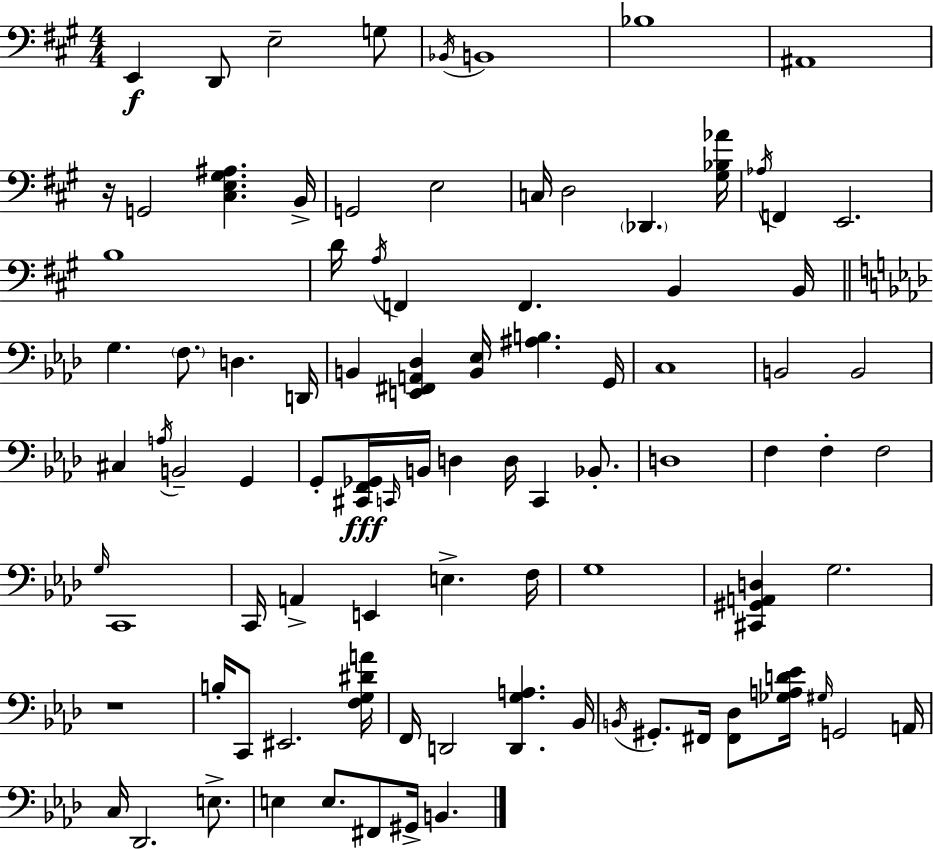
E2/q D2/e E3/h G3/e {Bb2/s} B2/w Bb3/w A#2/w R/s G2/h [C#3,E3,G#3,A#3]/q. B2/s G2/h E3/h C3/s D3/h Db2/q. [G#3,Bb3,Ab4]/s {Ab3/s} F2/q E2/h. B3/w D4/s {A3/s} F2/q F2/q. B2/q B2/s G3/q. F3/e. D3/q. D2/s B2/q [E2,F#2,A2,Db3]/q [B2,Eb3]/s [A#3,B3]/q. G2/s C3/w B2/h B2/h C#3/q {A3/s} B2/h G2/q G2/e [C#2,F2,Gb2]/s {C2/s} B2/s D3/q D3/s C2/q Bb2/e. D3/w F3/q F3/q F3/h {G3/s} C2/w C2/s A2/q E2/q E3/q. F3/s G3/w [C#2,G#2,A2,D3]/q G3/h. R/w B3/s C2/e E#2/h. [F3,G3,D#4,A4]/s F2/s D2/h [D2,G3,A3]/q. Bb2/s {B2/s} G#2/e. F#2/s [F#2,Db3]/e [Gb3,A3,D4,Eb4]/s {G#3/s} G2/h A2/s C3/s Db2/h. E3/e. E3/q E3/e. F#2/e G#2/s B2/q.